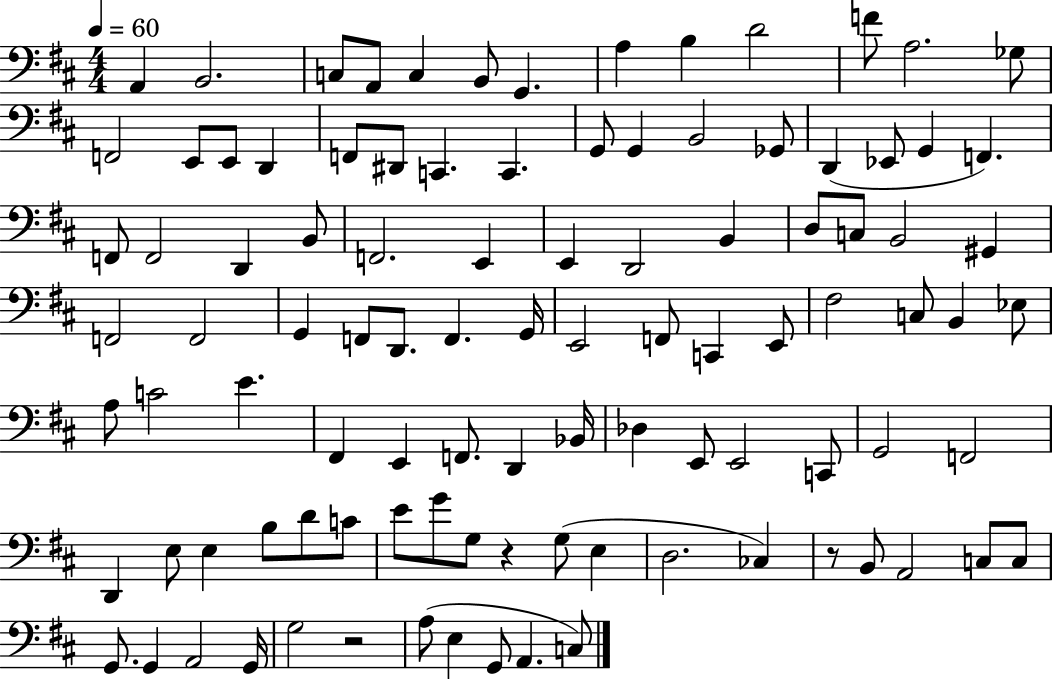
A2/q B2/h. C3/e A2/e C3/q B2/e G2/q. A3/q B3/q D4/h F4/e A3/h. Gb3/e F2/h E2/e E2/e D2/q F2/e D#2/e C2/q. C2/q. G2/e G2/q B2/h Gb2/e D2/q Eb2/e G2/q F2/q. F2/e F2/h D2/q B2/e F2/h. E2/q E2/q D2/h B2/q D3/e C3/e B2/h G#2/q F2/h F2/h G2/q F2/e D2/e. F2/q. G2/s E2/h F2/e C2/q E2/e F#3/h C3/e B2/q Eb3/e A3/e C4/h E4/q. F#2/q E2/q F2/e. D2/q Bb2/s Db3/q E2/e E2/h C2/e G2/h F2/h D2/q E3/e E3/q B3/e D4/e C4/e E4/e G4/e G3/e R/q G3/e E3/q D3/h. Cb3/q R/e B2/e A2/h C3/e C3/e G2/e. G2/q A2/h G2/s G3/h R/h A3/e E3/q G2/e A2/q. C3/e